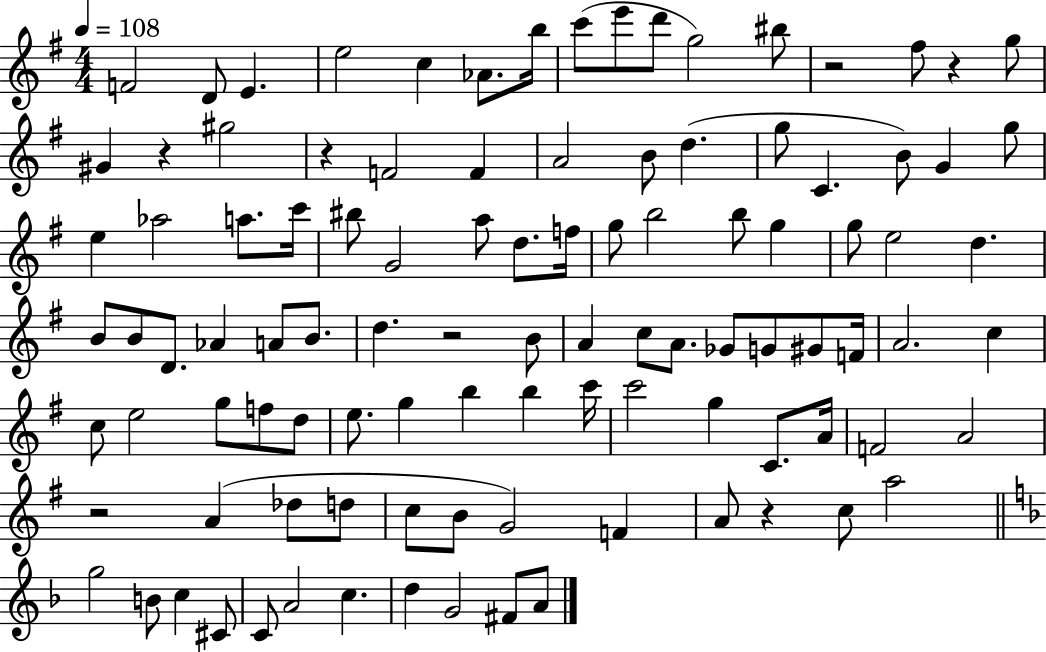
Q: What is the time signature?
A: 4/4